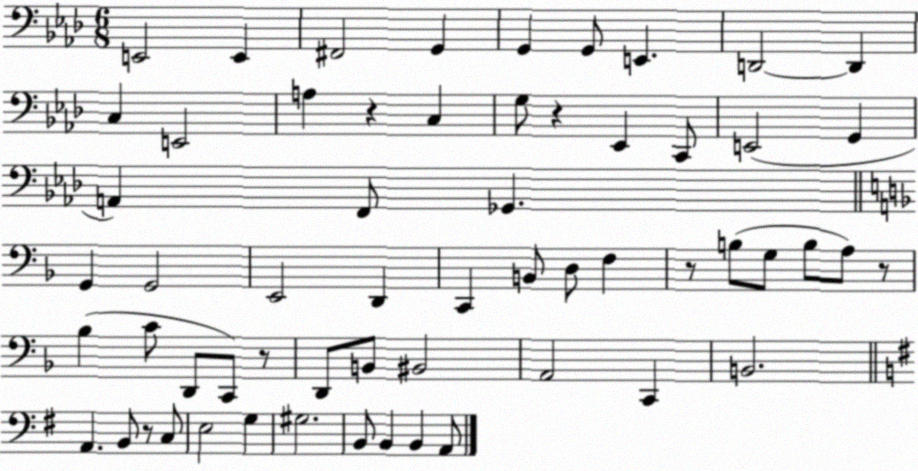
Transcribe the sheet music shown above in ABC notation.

X:1
T:
M:6/8
L:1/8
K:Ab clef=bass
=E,,4 =E,,2 | ^F,,4 G,,2 | G,,2 G,, =E,,3 | =D,,4- =D,,2 |
C,2 =E,,4 | =A,2 z2 C,2 | G, z2 E,,2 C,, | (=E,,4 G,,2 |
=A,,2) F,, _G,,3 ||
K:Dm clef=bass
G,,2 G,,4 | E,,4 D,,2 | C,,2 =B,, D, F,2 | z (=B, G, =B, A,) z |
(B,2 C D,, C,,) z | D,, =B,, ^B,,4 | A,,4 C,,2 | =B,,6 ||
K:Em clef=bass
A,,3 B,, z C, | E,4 G,2 | ^G,6 | B,, B,,2 B,,2 A,, |]